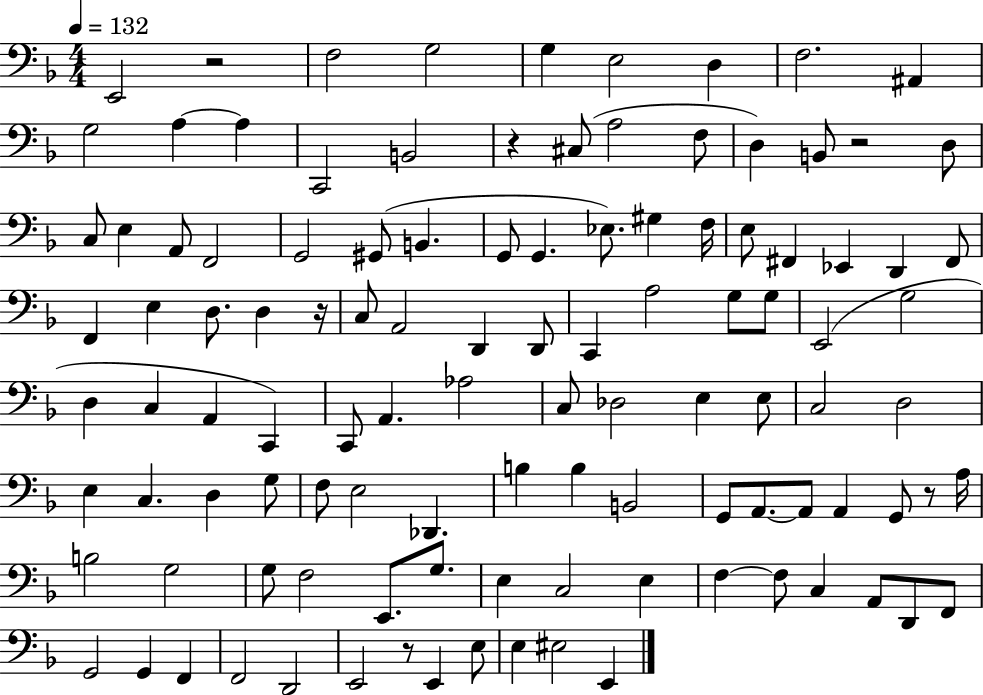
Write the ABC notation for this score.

X:1
T:
M:4/4
L:1/8
Q:1/4=132
K:F clef=bass
E,,4 z4 | F,4 G,4 | G,2 E,4 D,2 | F,6 ^A,,2 |
G,4 A,2- A,2 | C,,4 =B,,4 | z2 (^C, A,4 F, | D,2) =B,, z4 D, |
C, E,2 A,, F,,4 | G,,4 (^G,, =B,,3 | G,, G,,3 _E,3/2) ^G,2 F,/2 | E, ^F,,2 _E,,2 D,,2 ^F,, |
F,,2 E,2 D,3/2 D,2 z/2 | C, A,,4 D,,2 D,, | C,,2 A,4 G, G, | (E,,4 G,4 |
D,2 C,2 A,,2 C,,2) | C,, A,,3 _A,4 | C, _D,4 E,2 E, | C,4 D,4 |
E,2 C,3 D,2 G, | F, E,4 _D,,3 | =B,2 =B,2 =B,,4 | G,, A,,3/2- A,, A,,2 G,, z A,/2 |
=B,4 G,4 | G, F,4 E,,3/2 G,3/2 | E,2 C,4 E,2 | F,2- F, C,2 A,, D,, F,, |
G,,4 G,,2 F,,2 | F,,4 D,,4 | E,,4 z E,,2 E, | E,2 ^E,4 =E,,2 |]